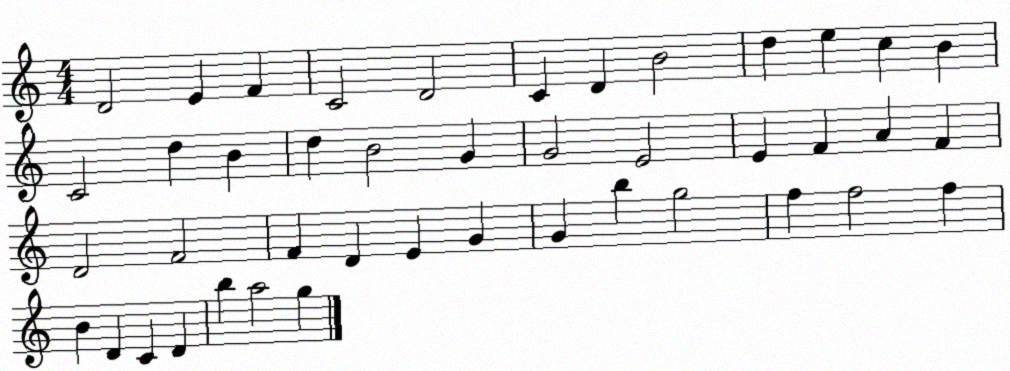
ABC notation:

X:1
T:
M:4/4
L:1/8
K:C
D4 E2 F2 | C4 D4 | C2 D2 B4 | d2 e2 c2 B2 |
C4 d2 B2 | d2 B4 G2 | G4 E4 | E2 F2 A2 F2 |
D4 F4 | F2 D2 E2 G2 | G2 b2 g4 | f2 f4 f2 |
B2 D2 C2 D2 | b2 a4 g2 |]